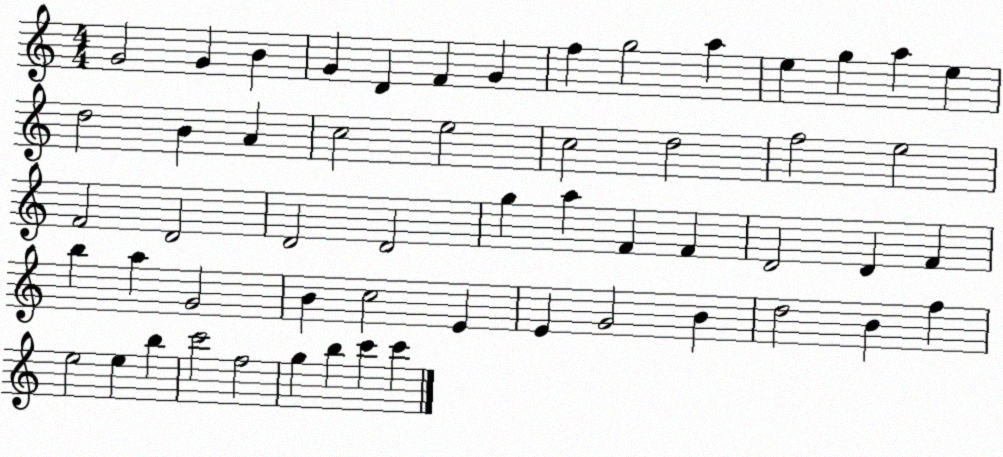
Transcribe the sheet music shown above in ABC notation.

X:1
T:
M:4/4
L:1/8
K:C
G4 G2 B2 | G2 D2 F2 G2 | f2 g4 a2 | e2 g2 a2 e2 |
d4 B2 A2 | c4 e4 | c4 d4 | f4 e4 |
F4 D4 | D4 D4 | g2 a2 F2 F2 | D4 D2 F2 |
b2 a2 G4 | B2 c4 E2 | E2 G4 B2 | d4 B2 f2 |
e4 e2 b2 | c'4 f4 | g2 b2 c'2 c'2 |]